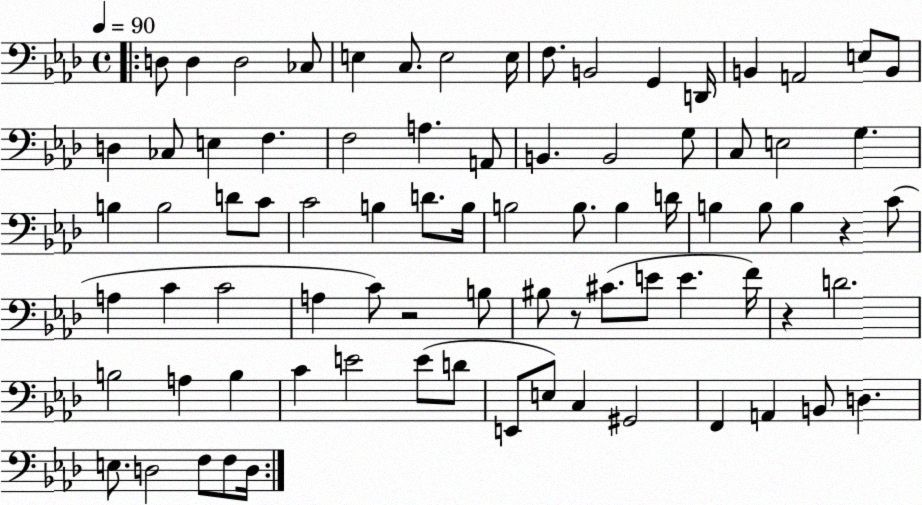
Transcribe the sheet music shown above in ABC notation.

X:1
T:
M:C
L:1/8
Q:1/4=90
K:Ab clef=bass
|: =D, =D,2 =D,4 _C, | =E,2 C,3/2 =E,4 =E,/2 | F,3/2 =B,,4 G,,2 =D,,/2 | =B,,2 =A,,4 =E, =B,, |
=D,2 _C, =E,2 F,3 | F,4 =A,3 =A,, | =B,,3 =B,,4 G, | C, =E,4 G,3 |
=B,2 =B,4 =D C | C4 =B,2 =D3/2 =B,/2 | =B,4 =B,3/2 =B,2 =D/2 | =B,2 =B, =B,2 z2 (C |
=A,2 C2 C4 | =A,2 C) z4 =B, | ^B, z (^C3/2 =E =E3 F/2) | z2 =D6 |
=B,4 =A,2 =B,2 | C2 =E4 (=E =D | =E,, =E,) C,2 ^G,,4 | F,,2 =A,,2 =B,, =D,3 |
=E,3/2 =D,4 F, F, =D,/2 :|